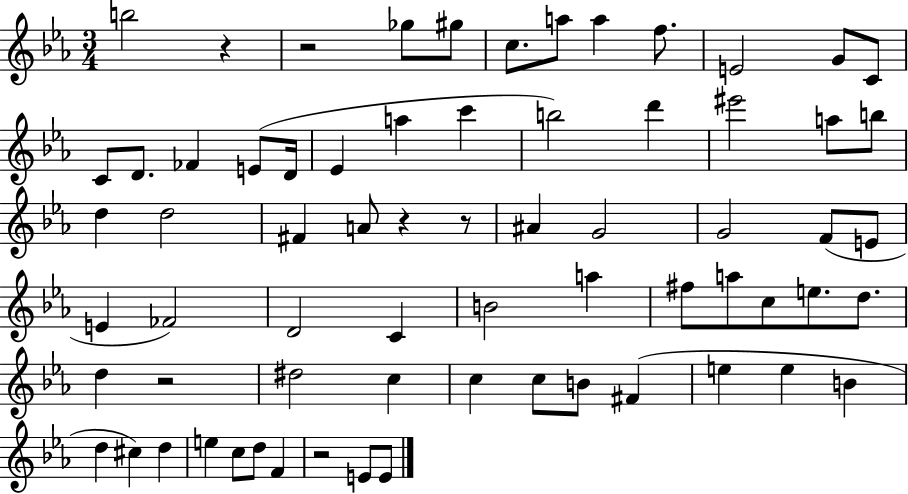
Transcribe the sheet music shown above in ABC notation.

X:1
T:
M:3/4
L:1/8
K:Eb
=b4 z2 | z4 _g ^g | c3/2 =a =a2 f3/2 | =E4 G C |
C D3/2 _F2 (=E D/2 | E2 =a2 c'2 | =b4) d'2 | ^e'4 =a =b |
d2 d4 | ^F2 =A z2 z | ^A2 G4 | G4 (F =E |
=E2 _F4) | D4 C2 | =B4 =a2 | ^f =a c =e3/2 d3/2 |
d2 z4 | ^d4 c2 | c2 c =B (^F2 | =e2 =e2 =B2 |
d2 ^c2) d2 | =e2 c d F2 | z4 =E =E |]